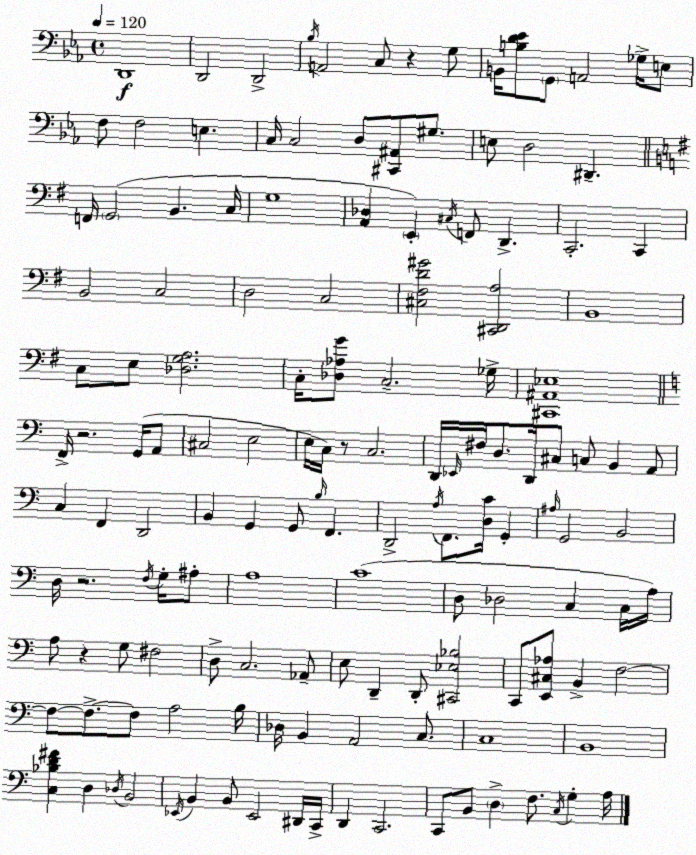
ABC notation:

X:1
T:
M:C
L:1/8
Q:1/4=120
K:Eb clef=bass
!f!D,,8 | D,,4 !accent!D,,4 | {/B,/2} =A,,4 C, z2 G, | =B,,/2 [=B,DE] G,, =A,,4 !accent!_G,/2 =E, |
F, F,4 =E,3 | C,/2 C,4 D, [^C,,^A,,] ^G,3/2 | =E, D,4 !tenuto!^D,,3 ||
K:Em clef=bass
=F,,/2 (G,,4 B,,3 C,/2 | G,8 | [A,,_D,]2 .E,,2) {/^C,/2} =F,, !accent!=D,,3 | .C,,6 C,,2 |
B,,4 C,4 | D,4 C,4 | [^C,F,D^G]4 [^C,,D,,A,]4 | B,,8 |
C, E, [_D,G,A,]6 | .C,/2 [_D,_A,G] !tenuto!C,6 !accent!_G,/2 | [^C,,^A,,_E,]8 ||
K:Am clef=bass
!accent!F,,/2 z6 (G,,/2 A,, | ^C,4 E,4 | E,/2 C,/2) z C,6 | D,,/2 {_E,,/2} ^F,/2 D,3/2 D,,/2 ^C, =C, B,,2 A,, |
C,2 F,,2 D,,4 | B,,2 G,,2 G,, {B,/2} F,,3 | !accent!D,,4 {/A,/2} F,,3/2 [D,C]/2 .G,,2 | {^A,/2} G,,4 B,,4 |
D,/2 z6 {/F,/2} .G,/2 .^A, | A,8 | (C8 | D, _D,4 C,2 C,/2 A,/2) |
A, z2 G, ^F,4 | !accent!D, C,6 !tenuto!_A,, | E, !tenuto!D,,2 .D,, [^C,,_E,_B,]4 | C,, [E,,^C,_A,] !accent!B,,2 F,4- |
F,- !accent!F,3/2- F, A,4 B,/2 | _D,/2 B,,2 A,,4 C,3/2 | C,8 | B,,8 |
[C,_B,D^F]2 D,2 {/_D,/2} =B,,4 | {/_E,,/2} B,,2 B,, _E,,4 ^D,,/2 !accent!C,,/2 | D,,2 C,,6 | C,, B,, !accent!D,2 F,3/2 {/C,/2} .G,2 A,/2 |]